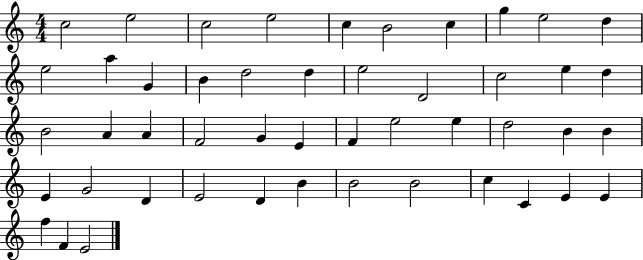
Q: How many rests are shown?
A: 0